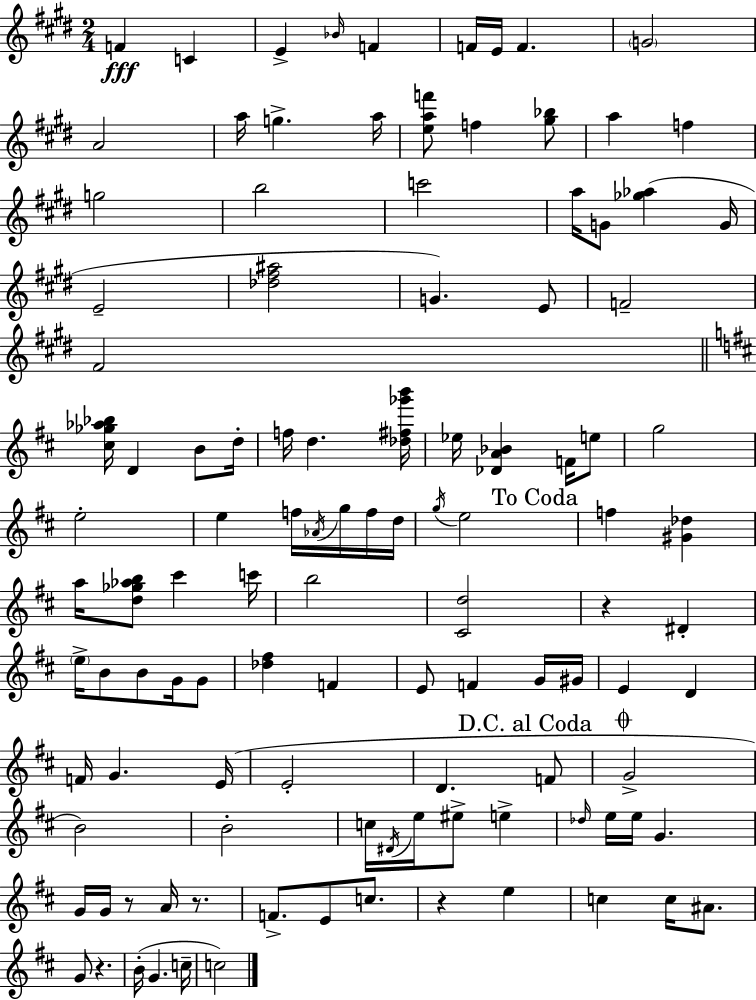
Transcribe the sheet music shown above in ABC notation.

X:1
T:
M:2/4
L:1/8
K:E
!fff!=F2 =C2 | !accent!E2 {_B/2} =F2 | =F/2 E/2 =F3 | =G4 |
A4 | a/2 !accent!=g3 a/2 | [ea=f'] =f2 [g_b] | a2 =f2 |
=g4 | b4 | =c'4 | a/2 =G ([_g_a]2 =G/2 |
!tenuto!E4 | [_df^a]4 | =G3) E | !tenuto!=F4 |
F4 ||
K:D
[c_g_a_b]/2 D2 =B .d/2 | =f/2 d3 [_d^f_g'b']/2 | _e/2 [_DA_B]2 =F/2 =e | g4 |
.e4 | e2 =f/2 {/_A/2} g/2 =f/2 d/2 | {/g/2} e4 "^To Coda"| =f2 [^G_d]2 |
a/2 [d_g_ab] c'2 =c'/2 | b4 | [Cd]4 | z2 .^D2 |
!accent!e/2 B B G/2 G | [_df]2 =F2 | E =F2 G/2 ^G/2 | E2 D2 |
=F/2 G3 (E/2 | .E4 | D3 =F "^D.C. al Coda"| !coda!!accent!G4 |
B4) | .B4 | =c/2 {/^D/2} e/2 !accent!^e !accent!=e2 | {_d/2} e/2 e/2 G3 |
G/2 G/2 z A/2 z3/2 | !accent!=F3/2 E =c3/2 | z2 e2 | =c2 =c/2 ^A3/2 |
G z3 | (.B/2 G3 !tenuto!=c/2 | =c4) |]